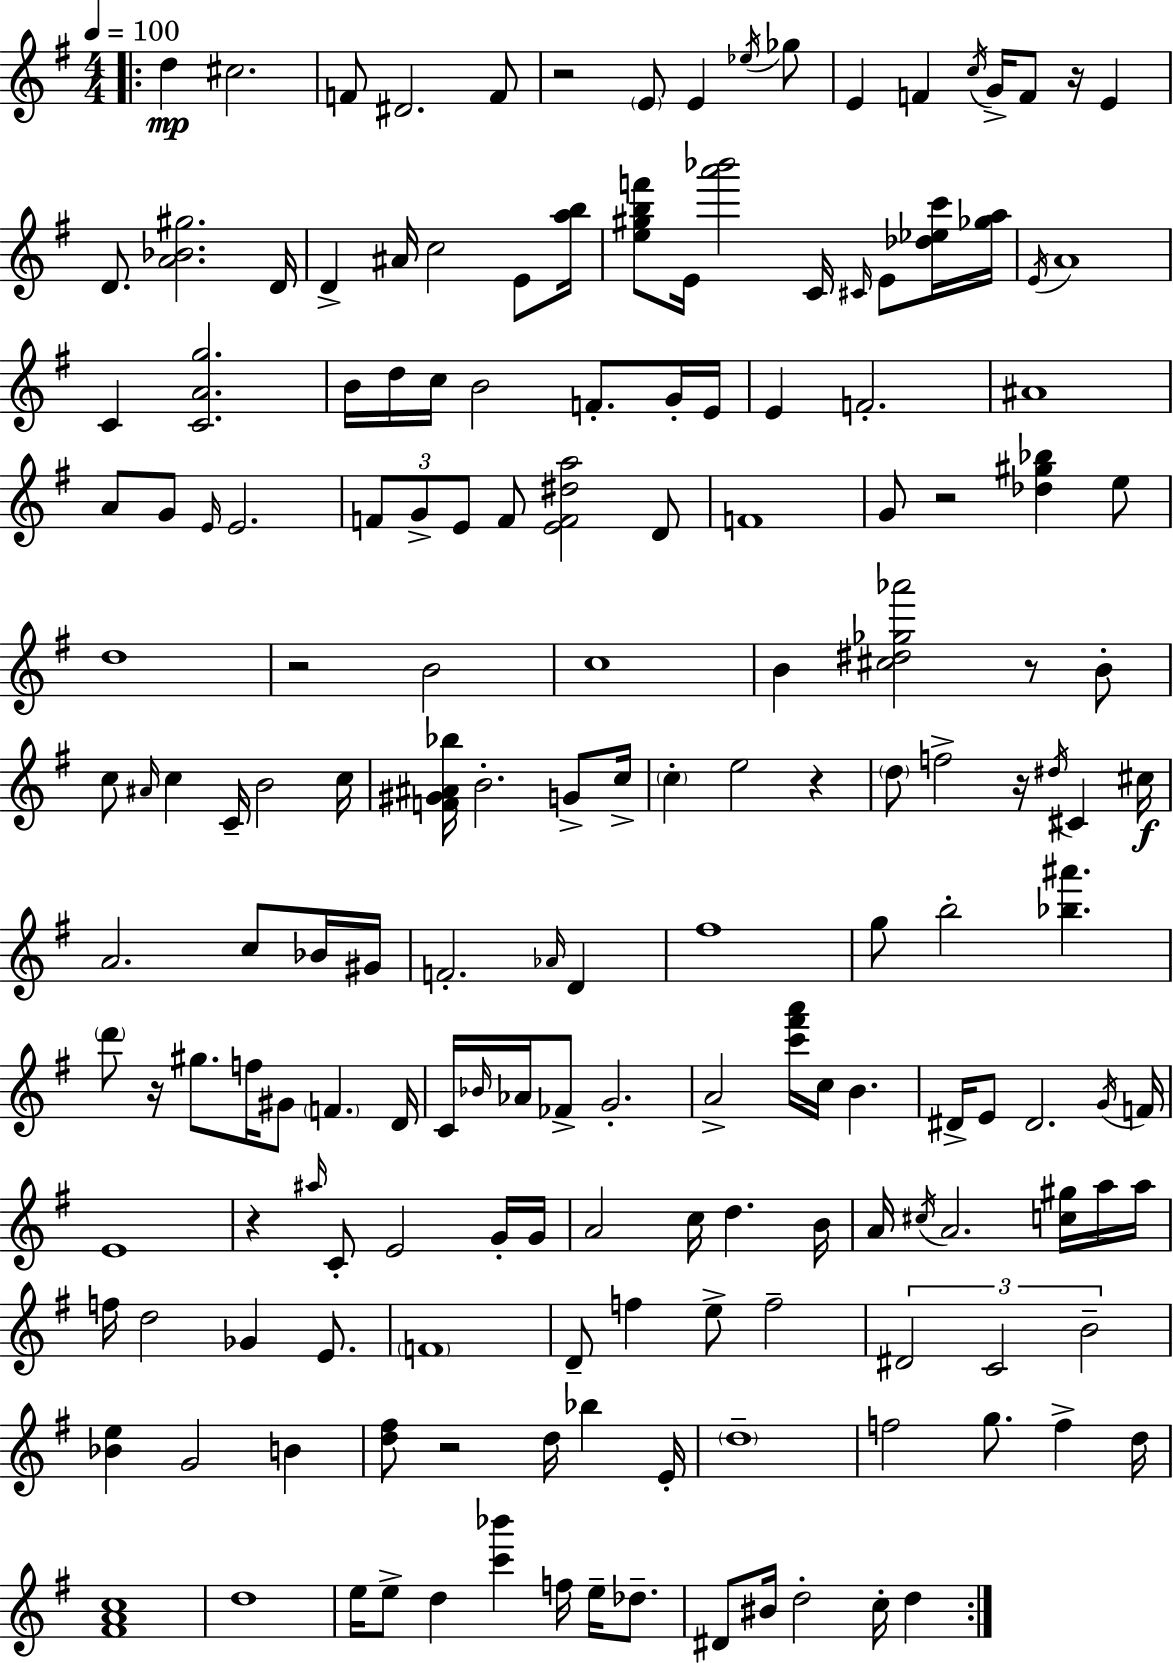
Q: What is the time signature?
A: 4/4